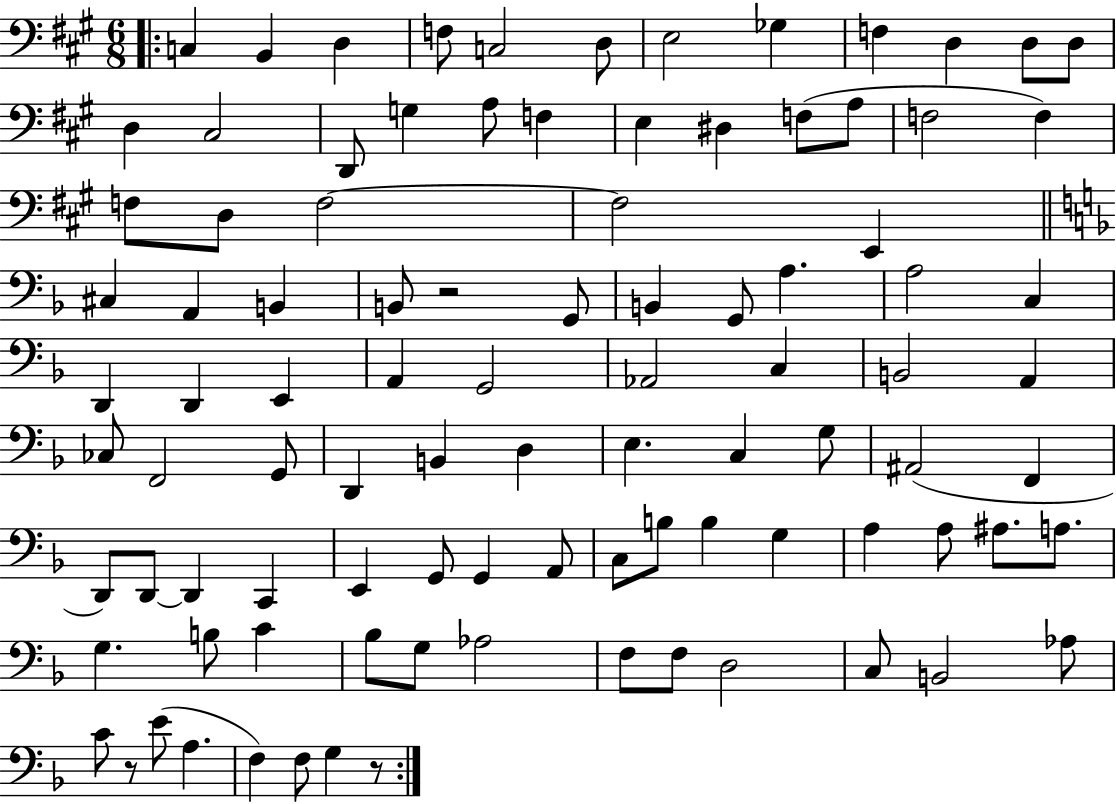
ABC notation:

X:1
T:
M:6/8
L:1/8
K:A clef=bass
|: =C,2 B,,2 D,2 | =F, =C,4 D, | E,4 _G,2 | =F,2 D,2 D, D, |
D,2 C,4 | D,, =G,2 A, =F,2 | E,2 ^D,2 (=F, A, | =F,4 =F,2) |
=F, D, =F,4- | =F,4 E,,2 ||
K:F clef=bass
^C,2 A,,2 =B,,2 | =B,, z4 G,, | =B,,2 G,, A,3 | A,4 C,2 |
D,,2 D,,2 E,,2 | A,,2 G,,4 | _A,,4 C,2 | =B,,4 A,,2 |
_C, F,,4 G,, | D,,2 =B,,2 D,2 | E,3 C,2 G, | (^A,,4 F,,2 |
D,,) D,,- D,,2 C,,2 | E,,2 G,, G,,2 A,, | C, =B, =B,2 G,2 | A,2 A, ^A,3/2 =A,3/2 |
G,3 =B, C2 | B, G, _A,4 | F, F, D,4 | C, =B,,4 _A, |
C z (E A,3 | F,2) F, G,2 z :|